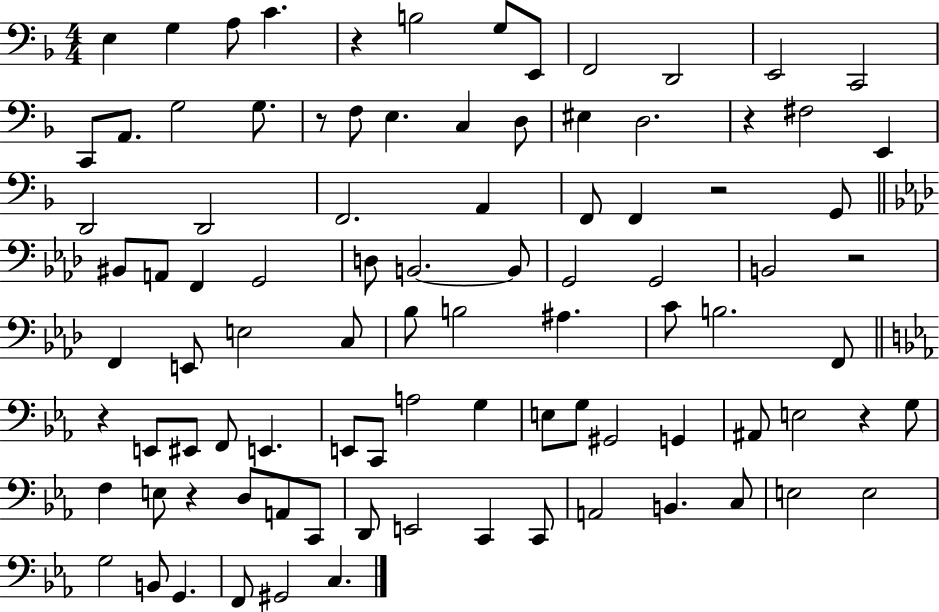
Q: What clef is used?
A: bass